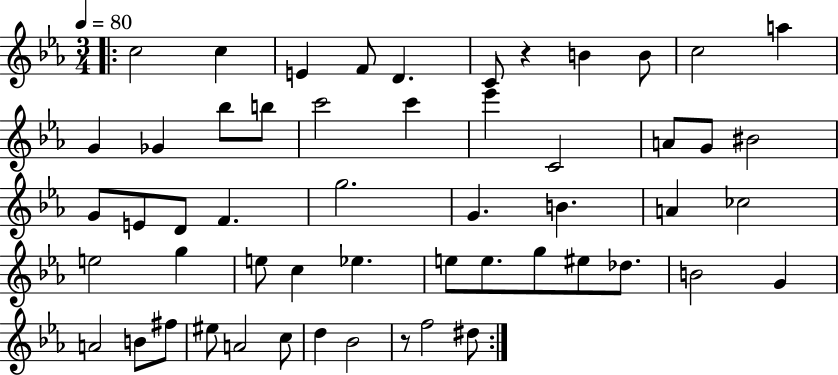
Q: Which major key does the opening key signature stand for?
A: Eb major